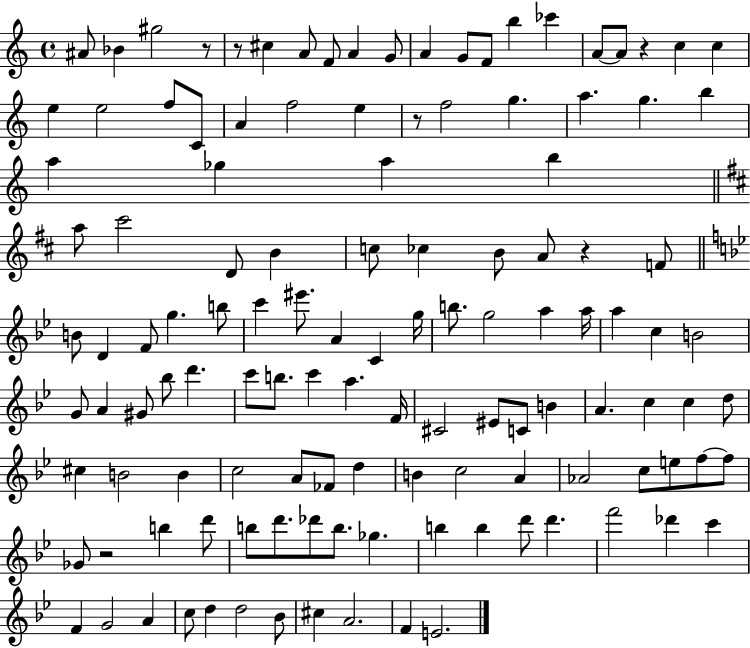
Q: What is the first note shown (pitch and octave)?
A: A#4